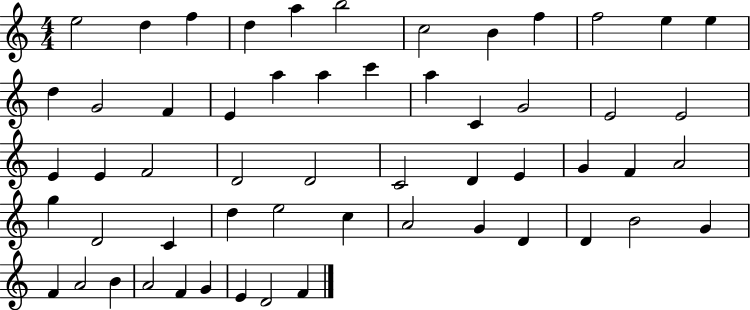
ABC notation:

X:1
T:
M:4/4
L:1/8
K:C
e4 d2 f2 | d2 a2 b4 | c4 B2 f2 | f4 e2 e2 |
d2 G4 F2 | E2 a2 a2 c'2 | a2 C2 G4 | E4 E4 |
E2 E2 F4 | D4 D4 | C4 D2 E2 | G2 F2 A4 |
g2 D4 C2 | d2 e4 c2 | A4 G2 D2 | D2 B4 G2 |
F2 A4 B2 | A4 F2 G2 | E2 D4 F2 |]